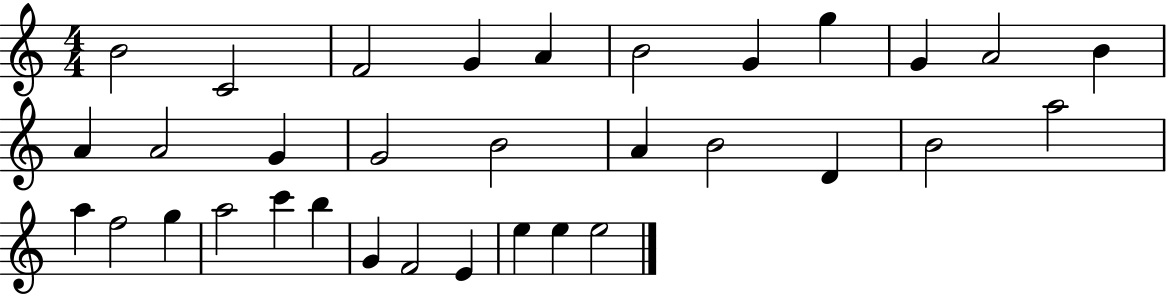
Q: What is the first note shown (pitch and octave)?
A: B4